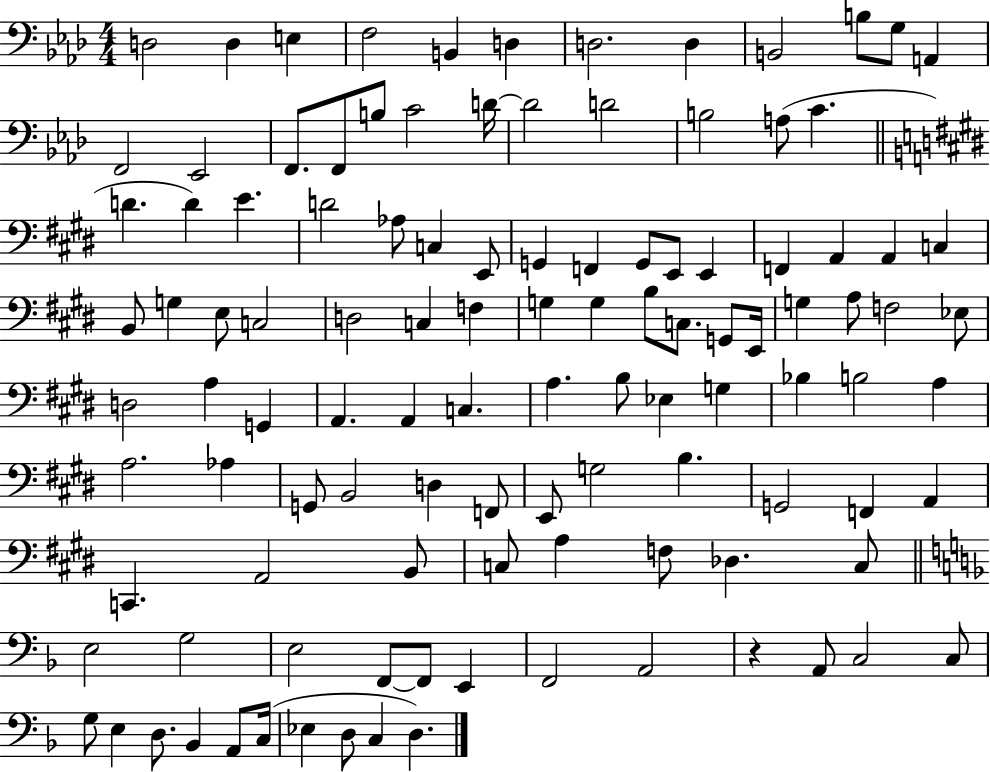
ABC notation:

X:1
T:
M:4/4
L:1/8
K:Ab clef=bass
=D,4 =D,2 =E,2 | F,4 =B,,2 =D,2 | =D,6 =D,2 | =B,,4 =B, G, =A,,2 |
F,,4 E,,4 | F,,3/2 F,, =B, C4 =D/2- | =D4 =D4 | =B,4 (=A, C3 ||
K:E clef=bass
=D3 =D2) E3 | =D4 _A, =C,2 E,, | =G,,2 =F,,2 =G,, E,, E,,2 | =F,,2 A,,2 A,,2 =C,2 |
B,, =G,2 E, =C,4 | =D,4 =C,2 =F,2 | =G,2 =G,2 B, =C,3/2 =G,, E,,/2 | =G,2 A, =F,4 _E, |
=D,4 A,2 =G,,2 | A,,3 A,,2 =C,3 | A,3 B, _E,2 =G,2 | _B,2 =B,4 A,2 |
A,6 _A,2 | =G,, B,,4 =D,2 =F,, | E,, =G,4 B,3 | =G,,4 =F,,2 A,,2 |
=C,,3 A,,4 B,, | =C, A,2 =F, _D,3 =C, ||
K:Dm clef=bass
E,4 G,4 | E,4 F,,- F,, E,,2 | F,,4 A,,4 | z2 A,, C,4 C, |
G, E,2 D,3/2 B,,2 A,, (C,/2 | _E,2 D, C,2 D,3) |]